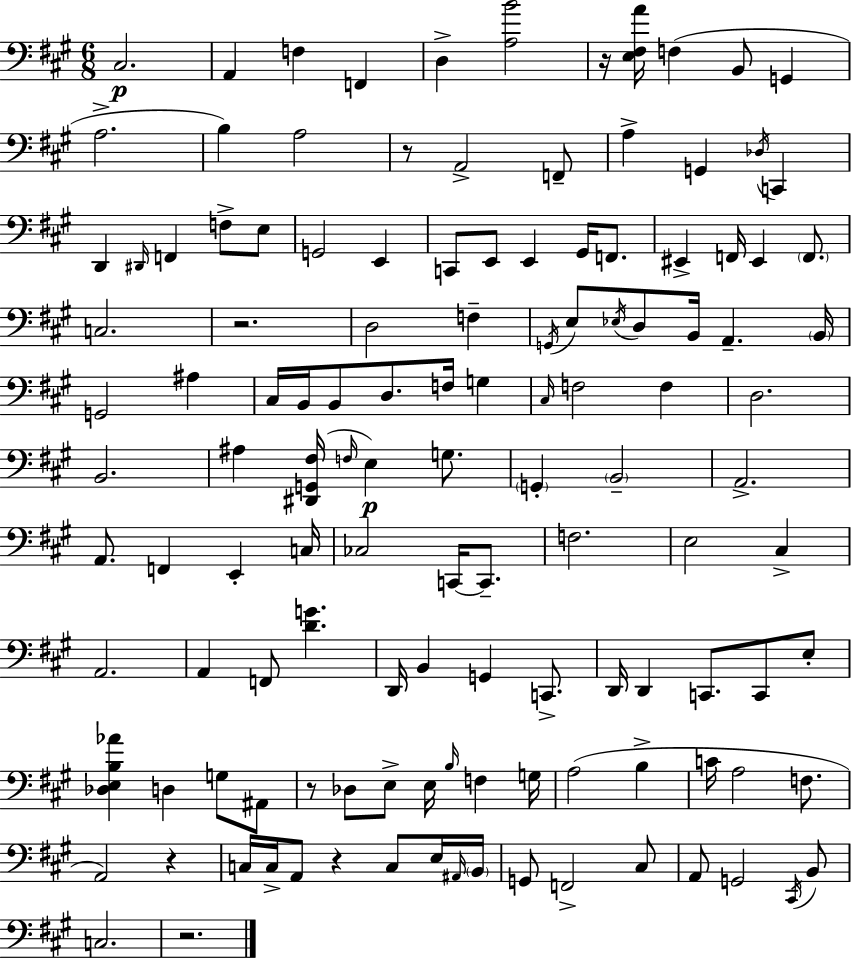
{
  \clef bass
  \numericTimeSignature
  \time 6/8
  \key a \major
  cis2.\p | a,4 f4 f,4 | d4-> <a b'>2 | r16 <e fis a'>16 f4( b,8 g,4 | \break a2.-> | b4) a2 | r8 a,2-> f,8-- | a4-> g,4 \acciaccatura { des16 } c,4 | \break d,4 \grace { dis,16 } f,4 f8-> e8 | g,2 e,4 | c,8 e,8 e,4 gis,16 f,8. | eis,4-> f,16 eis,4 \parenthesize f,8. | \break c2. | r2. | d2 f4-- | \acciaccatura { g,16 } e8 \acciaccatura { ees16 } d8 b,16 a,4.-- \parenthesize b,16 | \break g,2 ais4 | cis16 b,16 b,8 d8. f16 g4 | \grace { cis16 } f2 f4 | d2. | \break b,2. | ais4 <dis, g, fis>16( \grace { f16 }\p e4) g8. | \parenthesize g,4-. \parenthesize b,2-- | a,2.-> | \break a,8. f,4 e,4-. c16 | ces2 c,16~ c,8.-- | f2. | e2 cis4-> | \break a,2. | a,4 f,8 <d' g'>4. | d,16 b,4 g,4 c,8.-> | d,16 d,4 c,8. c,8 e8-. | \break <des e b aes'>4 d4 g8 ais,8 | r8 des8 e8-> e16 \grace { b16 } f4 g16 | a2( b4-> | c'16 a2 f8. | \break a,2) r4 | c16 c16-> a,8 r4 c8 e16 \grace { ais,16 } \parenthesize b,16 | g,8 f,2-> cis8 | a,8 g,2 \acciaccatura { cis,16 } b,8 | \break c2. | r2. | \bar "|."
}